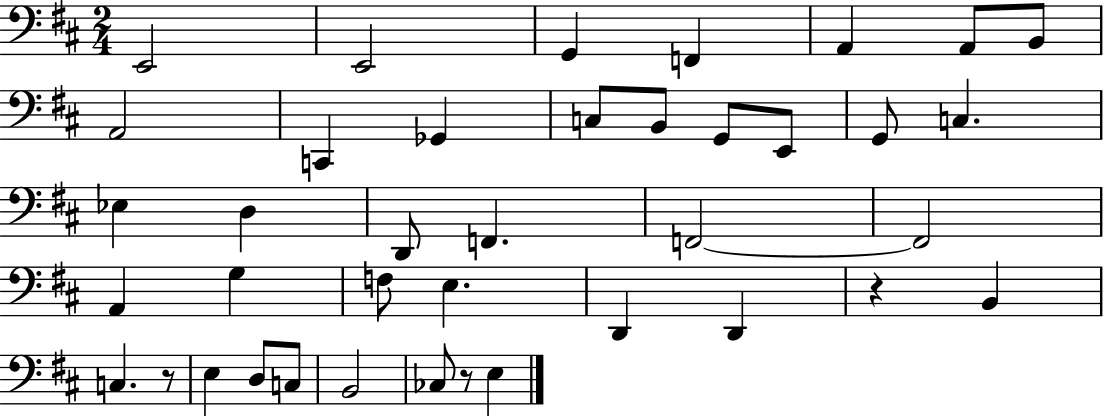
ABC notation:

X:1
T:
M:2/4
L:1/8
K:D clef=bass
E,,4 | E,,4 | G,,2 =F,,2 | A,,2 A,, B,, |
A,,4 | =C,,2 _G,,2 | =C, B,, G,, E,, | G,, =C,3 |
_E,2 D,2 | D,, =F,,3 | =F,,4- | =F,,4 |
A,,2 G,2 | =F, E,3 | D,,2 D,,2 | z2 B,,2 |
=C,3 z | E,2 D, =C, | B,,4 | _C, z E,2 |]